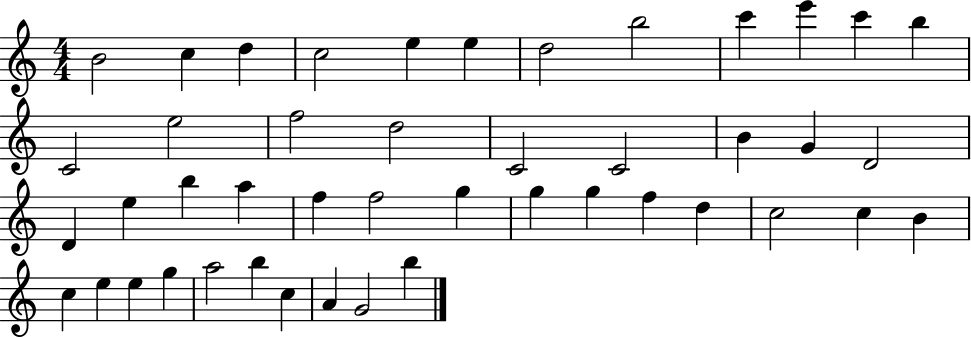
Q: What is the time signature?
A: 4/4